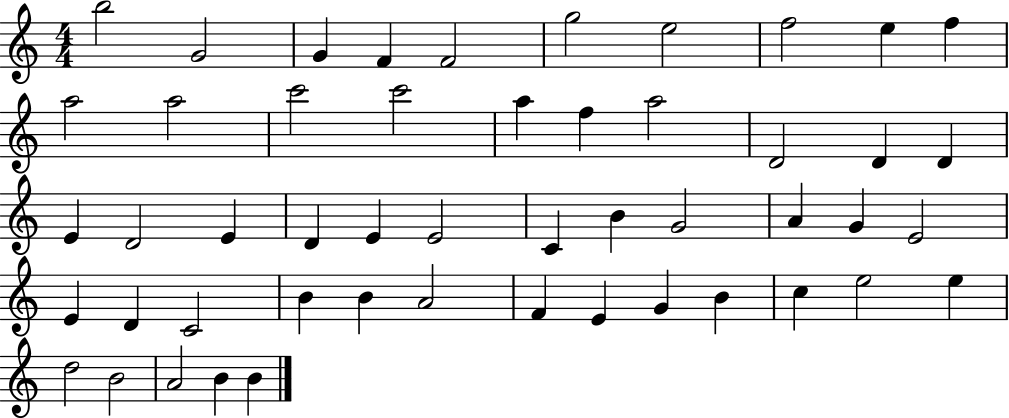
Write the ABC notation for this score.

X:1
T:
M:4/4
L:1/8
K:C
b4 G4 | G2 F2 F4 | g4 e4 | f4 e2 f2 |
a4 a4 | c'4 c'4 | a2 f2 a4 | D4 D2 D2 |
E2 D4 E2 | D2 E2 E4 | C2 B2 G4 | A2 G2 E4 |
E2 D2 C4 | B2 B2 A4 | F2 E2 G2 B2 | c2 e4 e2 |
d4 B4 | A4 B2 B2 |]